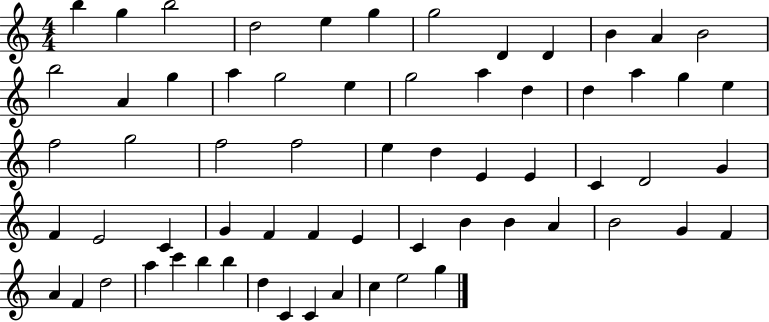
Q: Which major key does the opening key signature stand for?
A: C major